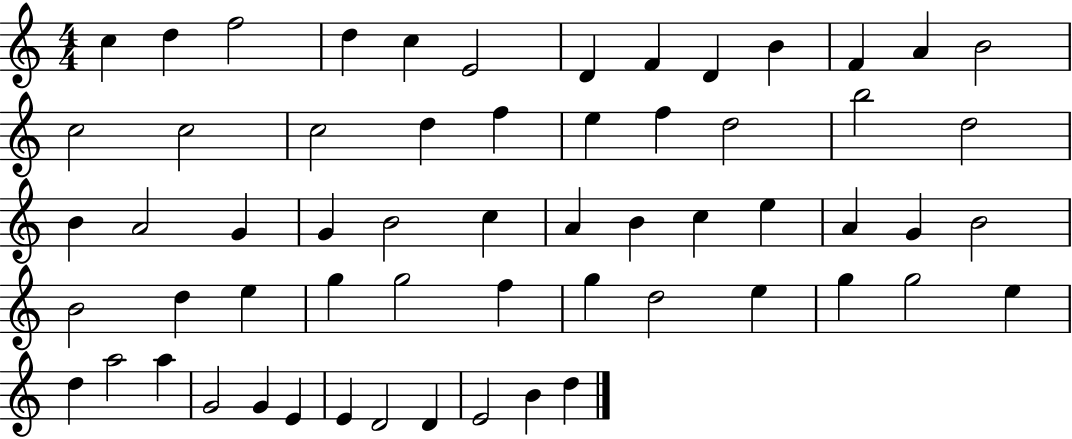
C5/q D5/q F5/h D5/q C5/q E4/h D4/q F4/q D4/q B4/q F4/q A4/q B4/h C5/h C5/h C5/h D5/q F5/q E5/q F5/q D5/h B5/h D5/h B4/q A4/h G4/q G4/q B4/h C5/q A4/q B4/q C5/q E5/q A4/q G4/q B4/h B4/h D5/q E5/q G5/q G5/h F5/q G5/q D5/h E5/q G5/q G5/h E5/q D5/q A5/h A5/q G4/h G4/q E4/q E4/q D4/h D4/q E4/h B4/q D5/q